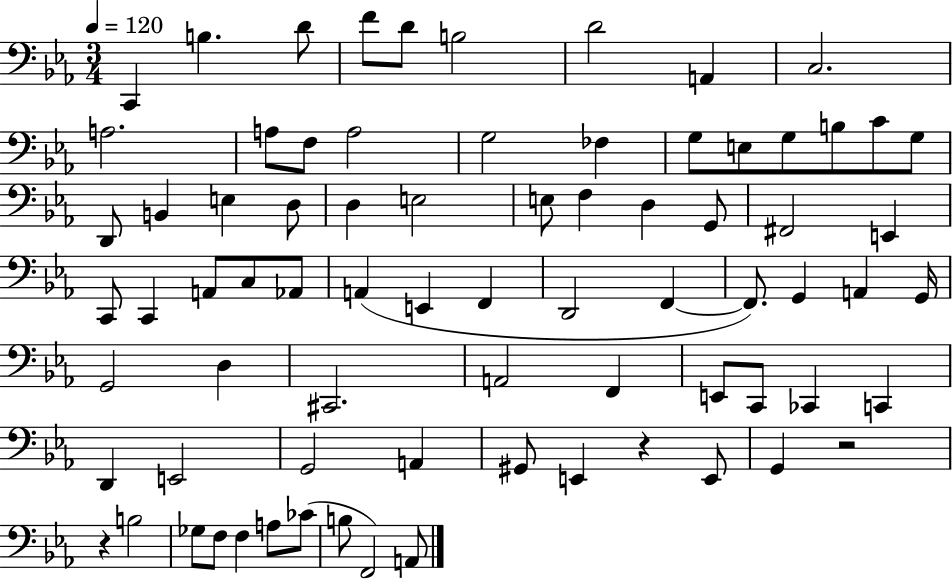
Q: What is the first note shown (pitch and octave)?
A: C2